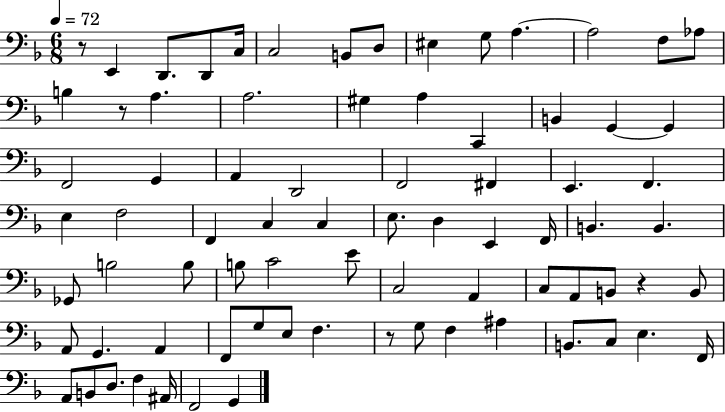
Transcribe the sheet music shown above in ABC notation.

X:1
T:
M:6/8
L:1/8
Q:1/4=72
K:F clef=bass
z E,,2 D,,3/2 D,, C,/2 | C,4 =B,, D, | ^E,2 G, A,3- | A,4 F, _A, |
=B,2 z A,3 | A,6 | ^G,2 A,2 C,,2 | =B,,2 G,,2- G,,2 |
F,,4 G,,2 | A,,2 D,,4 | F,,4 ^F,,2 | E,,3 F,,3 |
E,2 F,4 | F,,2 C,2 C,2 | E,3/2 D,2 E,,2 F,,/2 | =B,,3 =B,,3 |
_G,, =B,4 =B, | =B, C4 E | C,4 A,,2 | C, A,, =B,, z2 =B,, |
A,, G,,3 A,,2 | F,, G, E, F,3 | z G, F,2 ^A,2 | =B,,3/2 C, E,3 F,,/2 |
A,, =B,, D,3/2 F,2 ^A,,/2 | F,,4 G,,2 |]